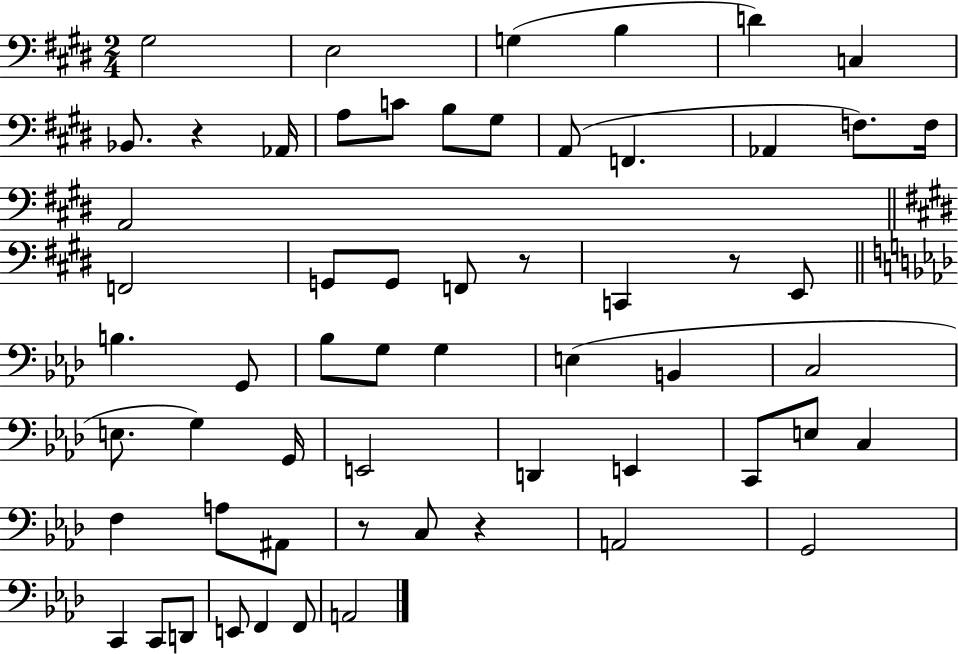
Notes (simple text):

G#3/h E3/h G3/q B3/q D4/q C3/q Bb2/e. R/q Ab2/s A3/e C4/e B3/e G#3/e A2/e F2/q. Ab2/q F3/e. F3/s A2/h F2/h G2/e G2/e F2/e R/e C2/q R/e E2/e B3/q. G2/e Bb3/e G3/e G3/q E3/q B2/q C3/h E3/e. G3/q G2/s E2/h D2/q E2/q C2/e E3/e C3/q F3/q A3/e A#2/e R/e C3/e R/q A2/h G2/h C2/q C2/e D2/e E2/e F2/q F2/e A2/h